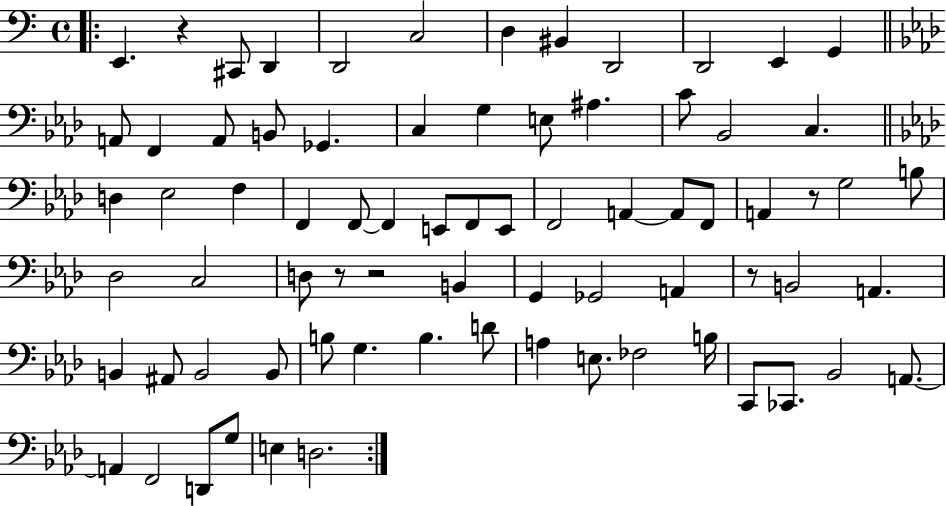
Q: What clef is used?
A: bass